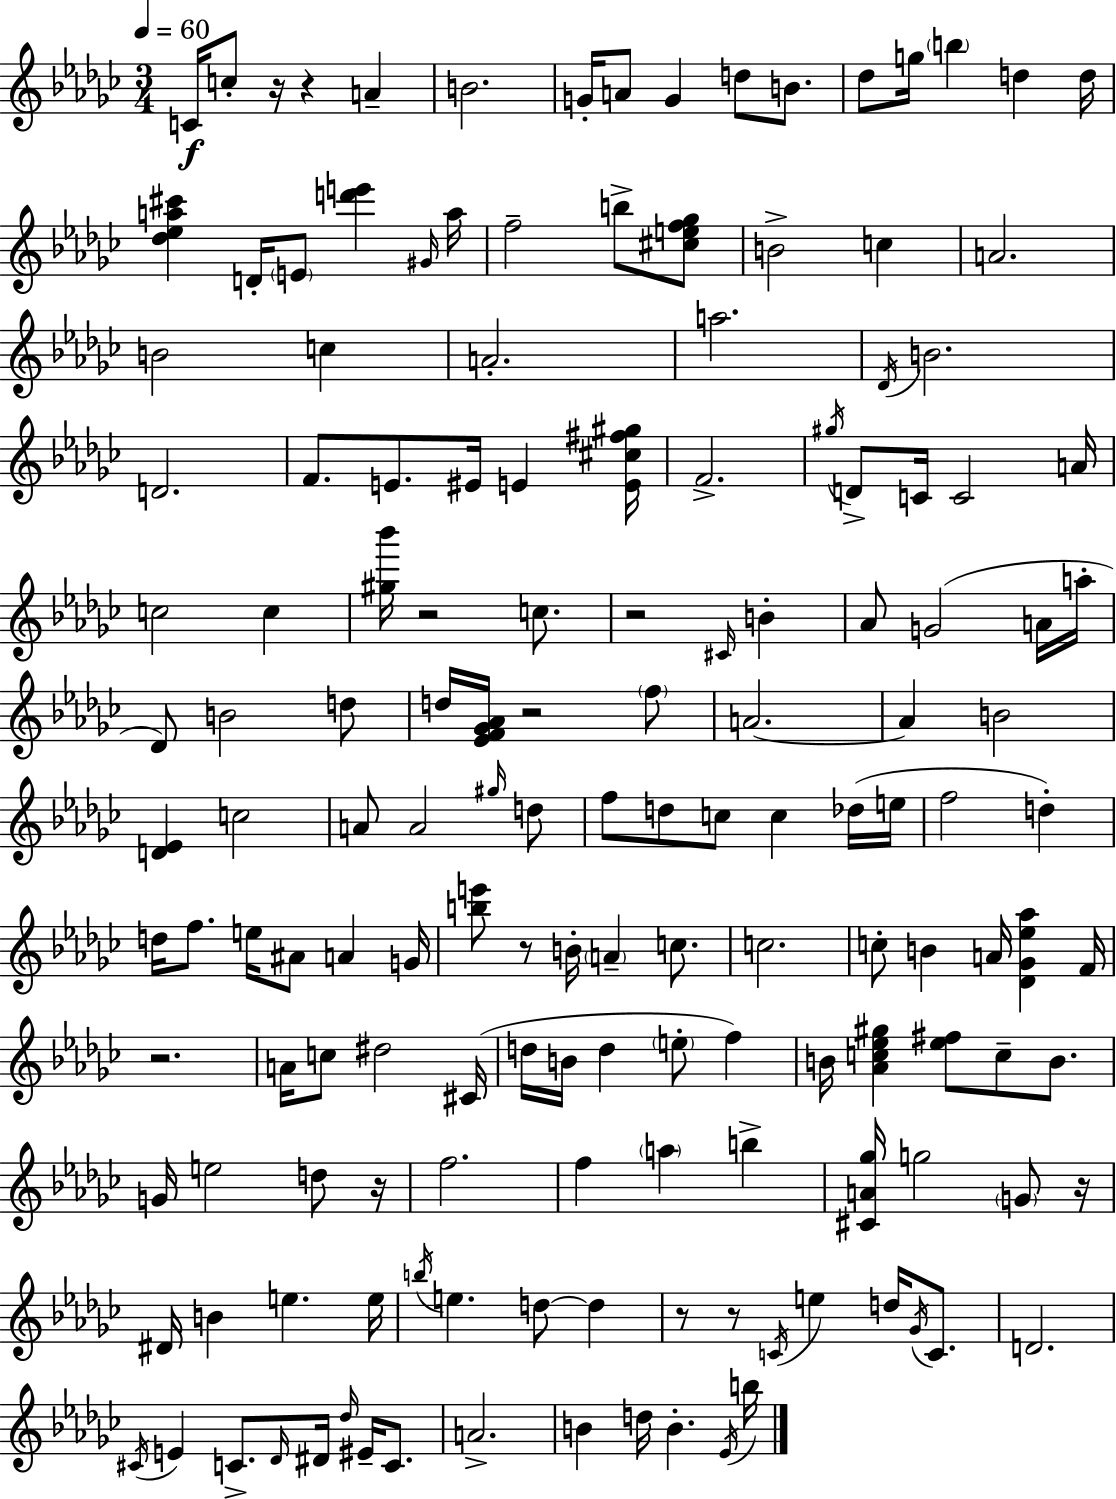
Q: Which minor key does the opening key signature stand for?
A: Eb minor